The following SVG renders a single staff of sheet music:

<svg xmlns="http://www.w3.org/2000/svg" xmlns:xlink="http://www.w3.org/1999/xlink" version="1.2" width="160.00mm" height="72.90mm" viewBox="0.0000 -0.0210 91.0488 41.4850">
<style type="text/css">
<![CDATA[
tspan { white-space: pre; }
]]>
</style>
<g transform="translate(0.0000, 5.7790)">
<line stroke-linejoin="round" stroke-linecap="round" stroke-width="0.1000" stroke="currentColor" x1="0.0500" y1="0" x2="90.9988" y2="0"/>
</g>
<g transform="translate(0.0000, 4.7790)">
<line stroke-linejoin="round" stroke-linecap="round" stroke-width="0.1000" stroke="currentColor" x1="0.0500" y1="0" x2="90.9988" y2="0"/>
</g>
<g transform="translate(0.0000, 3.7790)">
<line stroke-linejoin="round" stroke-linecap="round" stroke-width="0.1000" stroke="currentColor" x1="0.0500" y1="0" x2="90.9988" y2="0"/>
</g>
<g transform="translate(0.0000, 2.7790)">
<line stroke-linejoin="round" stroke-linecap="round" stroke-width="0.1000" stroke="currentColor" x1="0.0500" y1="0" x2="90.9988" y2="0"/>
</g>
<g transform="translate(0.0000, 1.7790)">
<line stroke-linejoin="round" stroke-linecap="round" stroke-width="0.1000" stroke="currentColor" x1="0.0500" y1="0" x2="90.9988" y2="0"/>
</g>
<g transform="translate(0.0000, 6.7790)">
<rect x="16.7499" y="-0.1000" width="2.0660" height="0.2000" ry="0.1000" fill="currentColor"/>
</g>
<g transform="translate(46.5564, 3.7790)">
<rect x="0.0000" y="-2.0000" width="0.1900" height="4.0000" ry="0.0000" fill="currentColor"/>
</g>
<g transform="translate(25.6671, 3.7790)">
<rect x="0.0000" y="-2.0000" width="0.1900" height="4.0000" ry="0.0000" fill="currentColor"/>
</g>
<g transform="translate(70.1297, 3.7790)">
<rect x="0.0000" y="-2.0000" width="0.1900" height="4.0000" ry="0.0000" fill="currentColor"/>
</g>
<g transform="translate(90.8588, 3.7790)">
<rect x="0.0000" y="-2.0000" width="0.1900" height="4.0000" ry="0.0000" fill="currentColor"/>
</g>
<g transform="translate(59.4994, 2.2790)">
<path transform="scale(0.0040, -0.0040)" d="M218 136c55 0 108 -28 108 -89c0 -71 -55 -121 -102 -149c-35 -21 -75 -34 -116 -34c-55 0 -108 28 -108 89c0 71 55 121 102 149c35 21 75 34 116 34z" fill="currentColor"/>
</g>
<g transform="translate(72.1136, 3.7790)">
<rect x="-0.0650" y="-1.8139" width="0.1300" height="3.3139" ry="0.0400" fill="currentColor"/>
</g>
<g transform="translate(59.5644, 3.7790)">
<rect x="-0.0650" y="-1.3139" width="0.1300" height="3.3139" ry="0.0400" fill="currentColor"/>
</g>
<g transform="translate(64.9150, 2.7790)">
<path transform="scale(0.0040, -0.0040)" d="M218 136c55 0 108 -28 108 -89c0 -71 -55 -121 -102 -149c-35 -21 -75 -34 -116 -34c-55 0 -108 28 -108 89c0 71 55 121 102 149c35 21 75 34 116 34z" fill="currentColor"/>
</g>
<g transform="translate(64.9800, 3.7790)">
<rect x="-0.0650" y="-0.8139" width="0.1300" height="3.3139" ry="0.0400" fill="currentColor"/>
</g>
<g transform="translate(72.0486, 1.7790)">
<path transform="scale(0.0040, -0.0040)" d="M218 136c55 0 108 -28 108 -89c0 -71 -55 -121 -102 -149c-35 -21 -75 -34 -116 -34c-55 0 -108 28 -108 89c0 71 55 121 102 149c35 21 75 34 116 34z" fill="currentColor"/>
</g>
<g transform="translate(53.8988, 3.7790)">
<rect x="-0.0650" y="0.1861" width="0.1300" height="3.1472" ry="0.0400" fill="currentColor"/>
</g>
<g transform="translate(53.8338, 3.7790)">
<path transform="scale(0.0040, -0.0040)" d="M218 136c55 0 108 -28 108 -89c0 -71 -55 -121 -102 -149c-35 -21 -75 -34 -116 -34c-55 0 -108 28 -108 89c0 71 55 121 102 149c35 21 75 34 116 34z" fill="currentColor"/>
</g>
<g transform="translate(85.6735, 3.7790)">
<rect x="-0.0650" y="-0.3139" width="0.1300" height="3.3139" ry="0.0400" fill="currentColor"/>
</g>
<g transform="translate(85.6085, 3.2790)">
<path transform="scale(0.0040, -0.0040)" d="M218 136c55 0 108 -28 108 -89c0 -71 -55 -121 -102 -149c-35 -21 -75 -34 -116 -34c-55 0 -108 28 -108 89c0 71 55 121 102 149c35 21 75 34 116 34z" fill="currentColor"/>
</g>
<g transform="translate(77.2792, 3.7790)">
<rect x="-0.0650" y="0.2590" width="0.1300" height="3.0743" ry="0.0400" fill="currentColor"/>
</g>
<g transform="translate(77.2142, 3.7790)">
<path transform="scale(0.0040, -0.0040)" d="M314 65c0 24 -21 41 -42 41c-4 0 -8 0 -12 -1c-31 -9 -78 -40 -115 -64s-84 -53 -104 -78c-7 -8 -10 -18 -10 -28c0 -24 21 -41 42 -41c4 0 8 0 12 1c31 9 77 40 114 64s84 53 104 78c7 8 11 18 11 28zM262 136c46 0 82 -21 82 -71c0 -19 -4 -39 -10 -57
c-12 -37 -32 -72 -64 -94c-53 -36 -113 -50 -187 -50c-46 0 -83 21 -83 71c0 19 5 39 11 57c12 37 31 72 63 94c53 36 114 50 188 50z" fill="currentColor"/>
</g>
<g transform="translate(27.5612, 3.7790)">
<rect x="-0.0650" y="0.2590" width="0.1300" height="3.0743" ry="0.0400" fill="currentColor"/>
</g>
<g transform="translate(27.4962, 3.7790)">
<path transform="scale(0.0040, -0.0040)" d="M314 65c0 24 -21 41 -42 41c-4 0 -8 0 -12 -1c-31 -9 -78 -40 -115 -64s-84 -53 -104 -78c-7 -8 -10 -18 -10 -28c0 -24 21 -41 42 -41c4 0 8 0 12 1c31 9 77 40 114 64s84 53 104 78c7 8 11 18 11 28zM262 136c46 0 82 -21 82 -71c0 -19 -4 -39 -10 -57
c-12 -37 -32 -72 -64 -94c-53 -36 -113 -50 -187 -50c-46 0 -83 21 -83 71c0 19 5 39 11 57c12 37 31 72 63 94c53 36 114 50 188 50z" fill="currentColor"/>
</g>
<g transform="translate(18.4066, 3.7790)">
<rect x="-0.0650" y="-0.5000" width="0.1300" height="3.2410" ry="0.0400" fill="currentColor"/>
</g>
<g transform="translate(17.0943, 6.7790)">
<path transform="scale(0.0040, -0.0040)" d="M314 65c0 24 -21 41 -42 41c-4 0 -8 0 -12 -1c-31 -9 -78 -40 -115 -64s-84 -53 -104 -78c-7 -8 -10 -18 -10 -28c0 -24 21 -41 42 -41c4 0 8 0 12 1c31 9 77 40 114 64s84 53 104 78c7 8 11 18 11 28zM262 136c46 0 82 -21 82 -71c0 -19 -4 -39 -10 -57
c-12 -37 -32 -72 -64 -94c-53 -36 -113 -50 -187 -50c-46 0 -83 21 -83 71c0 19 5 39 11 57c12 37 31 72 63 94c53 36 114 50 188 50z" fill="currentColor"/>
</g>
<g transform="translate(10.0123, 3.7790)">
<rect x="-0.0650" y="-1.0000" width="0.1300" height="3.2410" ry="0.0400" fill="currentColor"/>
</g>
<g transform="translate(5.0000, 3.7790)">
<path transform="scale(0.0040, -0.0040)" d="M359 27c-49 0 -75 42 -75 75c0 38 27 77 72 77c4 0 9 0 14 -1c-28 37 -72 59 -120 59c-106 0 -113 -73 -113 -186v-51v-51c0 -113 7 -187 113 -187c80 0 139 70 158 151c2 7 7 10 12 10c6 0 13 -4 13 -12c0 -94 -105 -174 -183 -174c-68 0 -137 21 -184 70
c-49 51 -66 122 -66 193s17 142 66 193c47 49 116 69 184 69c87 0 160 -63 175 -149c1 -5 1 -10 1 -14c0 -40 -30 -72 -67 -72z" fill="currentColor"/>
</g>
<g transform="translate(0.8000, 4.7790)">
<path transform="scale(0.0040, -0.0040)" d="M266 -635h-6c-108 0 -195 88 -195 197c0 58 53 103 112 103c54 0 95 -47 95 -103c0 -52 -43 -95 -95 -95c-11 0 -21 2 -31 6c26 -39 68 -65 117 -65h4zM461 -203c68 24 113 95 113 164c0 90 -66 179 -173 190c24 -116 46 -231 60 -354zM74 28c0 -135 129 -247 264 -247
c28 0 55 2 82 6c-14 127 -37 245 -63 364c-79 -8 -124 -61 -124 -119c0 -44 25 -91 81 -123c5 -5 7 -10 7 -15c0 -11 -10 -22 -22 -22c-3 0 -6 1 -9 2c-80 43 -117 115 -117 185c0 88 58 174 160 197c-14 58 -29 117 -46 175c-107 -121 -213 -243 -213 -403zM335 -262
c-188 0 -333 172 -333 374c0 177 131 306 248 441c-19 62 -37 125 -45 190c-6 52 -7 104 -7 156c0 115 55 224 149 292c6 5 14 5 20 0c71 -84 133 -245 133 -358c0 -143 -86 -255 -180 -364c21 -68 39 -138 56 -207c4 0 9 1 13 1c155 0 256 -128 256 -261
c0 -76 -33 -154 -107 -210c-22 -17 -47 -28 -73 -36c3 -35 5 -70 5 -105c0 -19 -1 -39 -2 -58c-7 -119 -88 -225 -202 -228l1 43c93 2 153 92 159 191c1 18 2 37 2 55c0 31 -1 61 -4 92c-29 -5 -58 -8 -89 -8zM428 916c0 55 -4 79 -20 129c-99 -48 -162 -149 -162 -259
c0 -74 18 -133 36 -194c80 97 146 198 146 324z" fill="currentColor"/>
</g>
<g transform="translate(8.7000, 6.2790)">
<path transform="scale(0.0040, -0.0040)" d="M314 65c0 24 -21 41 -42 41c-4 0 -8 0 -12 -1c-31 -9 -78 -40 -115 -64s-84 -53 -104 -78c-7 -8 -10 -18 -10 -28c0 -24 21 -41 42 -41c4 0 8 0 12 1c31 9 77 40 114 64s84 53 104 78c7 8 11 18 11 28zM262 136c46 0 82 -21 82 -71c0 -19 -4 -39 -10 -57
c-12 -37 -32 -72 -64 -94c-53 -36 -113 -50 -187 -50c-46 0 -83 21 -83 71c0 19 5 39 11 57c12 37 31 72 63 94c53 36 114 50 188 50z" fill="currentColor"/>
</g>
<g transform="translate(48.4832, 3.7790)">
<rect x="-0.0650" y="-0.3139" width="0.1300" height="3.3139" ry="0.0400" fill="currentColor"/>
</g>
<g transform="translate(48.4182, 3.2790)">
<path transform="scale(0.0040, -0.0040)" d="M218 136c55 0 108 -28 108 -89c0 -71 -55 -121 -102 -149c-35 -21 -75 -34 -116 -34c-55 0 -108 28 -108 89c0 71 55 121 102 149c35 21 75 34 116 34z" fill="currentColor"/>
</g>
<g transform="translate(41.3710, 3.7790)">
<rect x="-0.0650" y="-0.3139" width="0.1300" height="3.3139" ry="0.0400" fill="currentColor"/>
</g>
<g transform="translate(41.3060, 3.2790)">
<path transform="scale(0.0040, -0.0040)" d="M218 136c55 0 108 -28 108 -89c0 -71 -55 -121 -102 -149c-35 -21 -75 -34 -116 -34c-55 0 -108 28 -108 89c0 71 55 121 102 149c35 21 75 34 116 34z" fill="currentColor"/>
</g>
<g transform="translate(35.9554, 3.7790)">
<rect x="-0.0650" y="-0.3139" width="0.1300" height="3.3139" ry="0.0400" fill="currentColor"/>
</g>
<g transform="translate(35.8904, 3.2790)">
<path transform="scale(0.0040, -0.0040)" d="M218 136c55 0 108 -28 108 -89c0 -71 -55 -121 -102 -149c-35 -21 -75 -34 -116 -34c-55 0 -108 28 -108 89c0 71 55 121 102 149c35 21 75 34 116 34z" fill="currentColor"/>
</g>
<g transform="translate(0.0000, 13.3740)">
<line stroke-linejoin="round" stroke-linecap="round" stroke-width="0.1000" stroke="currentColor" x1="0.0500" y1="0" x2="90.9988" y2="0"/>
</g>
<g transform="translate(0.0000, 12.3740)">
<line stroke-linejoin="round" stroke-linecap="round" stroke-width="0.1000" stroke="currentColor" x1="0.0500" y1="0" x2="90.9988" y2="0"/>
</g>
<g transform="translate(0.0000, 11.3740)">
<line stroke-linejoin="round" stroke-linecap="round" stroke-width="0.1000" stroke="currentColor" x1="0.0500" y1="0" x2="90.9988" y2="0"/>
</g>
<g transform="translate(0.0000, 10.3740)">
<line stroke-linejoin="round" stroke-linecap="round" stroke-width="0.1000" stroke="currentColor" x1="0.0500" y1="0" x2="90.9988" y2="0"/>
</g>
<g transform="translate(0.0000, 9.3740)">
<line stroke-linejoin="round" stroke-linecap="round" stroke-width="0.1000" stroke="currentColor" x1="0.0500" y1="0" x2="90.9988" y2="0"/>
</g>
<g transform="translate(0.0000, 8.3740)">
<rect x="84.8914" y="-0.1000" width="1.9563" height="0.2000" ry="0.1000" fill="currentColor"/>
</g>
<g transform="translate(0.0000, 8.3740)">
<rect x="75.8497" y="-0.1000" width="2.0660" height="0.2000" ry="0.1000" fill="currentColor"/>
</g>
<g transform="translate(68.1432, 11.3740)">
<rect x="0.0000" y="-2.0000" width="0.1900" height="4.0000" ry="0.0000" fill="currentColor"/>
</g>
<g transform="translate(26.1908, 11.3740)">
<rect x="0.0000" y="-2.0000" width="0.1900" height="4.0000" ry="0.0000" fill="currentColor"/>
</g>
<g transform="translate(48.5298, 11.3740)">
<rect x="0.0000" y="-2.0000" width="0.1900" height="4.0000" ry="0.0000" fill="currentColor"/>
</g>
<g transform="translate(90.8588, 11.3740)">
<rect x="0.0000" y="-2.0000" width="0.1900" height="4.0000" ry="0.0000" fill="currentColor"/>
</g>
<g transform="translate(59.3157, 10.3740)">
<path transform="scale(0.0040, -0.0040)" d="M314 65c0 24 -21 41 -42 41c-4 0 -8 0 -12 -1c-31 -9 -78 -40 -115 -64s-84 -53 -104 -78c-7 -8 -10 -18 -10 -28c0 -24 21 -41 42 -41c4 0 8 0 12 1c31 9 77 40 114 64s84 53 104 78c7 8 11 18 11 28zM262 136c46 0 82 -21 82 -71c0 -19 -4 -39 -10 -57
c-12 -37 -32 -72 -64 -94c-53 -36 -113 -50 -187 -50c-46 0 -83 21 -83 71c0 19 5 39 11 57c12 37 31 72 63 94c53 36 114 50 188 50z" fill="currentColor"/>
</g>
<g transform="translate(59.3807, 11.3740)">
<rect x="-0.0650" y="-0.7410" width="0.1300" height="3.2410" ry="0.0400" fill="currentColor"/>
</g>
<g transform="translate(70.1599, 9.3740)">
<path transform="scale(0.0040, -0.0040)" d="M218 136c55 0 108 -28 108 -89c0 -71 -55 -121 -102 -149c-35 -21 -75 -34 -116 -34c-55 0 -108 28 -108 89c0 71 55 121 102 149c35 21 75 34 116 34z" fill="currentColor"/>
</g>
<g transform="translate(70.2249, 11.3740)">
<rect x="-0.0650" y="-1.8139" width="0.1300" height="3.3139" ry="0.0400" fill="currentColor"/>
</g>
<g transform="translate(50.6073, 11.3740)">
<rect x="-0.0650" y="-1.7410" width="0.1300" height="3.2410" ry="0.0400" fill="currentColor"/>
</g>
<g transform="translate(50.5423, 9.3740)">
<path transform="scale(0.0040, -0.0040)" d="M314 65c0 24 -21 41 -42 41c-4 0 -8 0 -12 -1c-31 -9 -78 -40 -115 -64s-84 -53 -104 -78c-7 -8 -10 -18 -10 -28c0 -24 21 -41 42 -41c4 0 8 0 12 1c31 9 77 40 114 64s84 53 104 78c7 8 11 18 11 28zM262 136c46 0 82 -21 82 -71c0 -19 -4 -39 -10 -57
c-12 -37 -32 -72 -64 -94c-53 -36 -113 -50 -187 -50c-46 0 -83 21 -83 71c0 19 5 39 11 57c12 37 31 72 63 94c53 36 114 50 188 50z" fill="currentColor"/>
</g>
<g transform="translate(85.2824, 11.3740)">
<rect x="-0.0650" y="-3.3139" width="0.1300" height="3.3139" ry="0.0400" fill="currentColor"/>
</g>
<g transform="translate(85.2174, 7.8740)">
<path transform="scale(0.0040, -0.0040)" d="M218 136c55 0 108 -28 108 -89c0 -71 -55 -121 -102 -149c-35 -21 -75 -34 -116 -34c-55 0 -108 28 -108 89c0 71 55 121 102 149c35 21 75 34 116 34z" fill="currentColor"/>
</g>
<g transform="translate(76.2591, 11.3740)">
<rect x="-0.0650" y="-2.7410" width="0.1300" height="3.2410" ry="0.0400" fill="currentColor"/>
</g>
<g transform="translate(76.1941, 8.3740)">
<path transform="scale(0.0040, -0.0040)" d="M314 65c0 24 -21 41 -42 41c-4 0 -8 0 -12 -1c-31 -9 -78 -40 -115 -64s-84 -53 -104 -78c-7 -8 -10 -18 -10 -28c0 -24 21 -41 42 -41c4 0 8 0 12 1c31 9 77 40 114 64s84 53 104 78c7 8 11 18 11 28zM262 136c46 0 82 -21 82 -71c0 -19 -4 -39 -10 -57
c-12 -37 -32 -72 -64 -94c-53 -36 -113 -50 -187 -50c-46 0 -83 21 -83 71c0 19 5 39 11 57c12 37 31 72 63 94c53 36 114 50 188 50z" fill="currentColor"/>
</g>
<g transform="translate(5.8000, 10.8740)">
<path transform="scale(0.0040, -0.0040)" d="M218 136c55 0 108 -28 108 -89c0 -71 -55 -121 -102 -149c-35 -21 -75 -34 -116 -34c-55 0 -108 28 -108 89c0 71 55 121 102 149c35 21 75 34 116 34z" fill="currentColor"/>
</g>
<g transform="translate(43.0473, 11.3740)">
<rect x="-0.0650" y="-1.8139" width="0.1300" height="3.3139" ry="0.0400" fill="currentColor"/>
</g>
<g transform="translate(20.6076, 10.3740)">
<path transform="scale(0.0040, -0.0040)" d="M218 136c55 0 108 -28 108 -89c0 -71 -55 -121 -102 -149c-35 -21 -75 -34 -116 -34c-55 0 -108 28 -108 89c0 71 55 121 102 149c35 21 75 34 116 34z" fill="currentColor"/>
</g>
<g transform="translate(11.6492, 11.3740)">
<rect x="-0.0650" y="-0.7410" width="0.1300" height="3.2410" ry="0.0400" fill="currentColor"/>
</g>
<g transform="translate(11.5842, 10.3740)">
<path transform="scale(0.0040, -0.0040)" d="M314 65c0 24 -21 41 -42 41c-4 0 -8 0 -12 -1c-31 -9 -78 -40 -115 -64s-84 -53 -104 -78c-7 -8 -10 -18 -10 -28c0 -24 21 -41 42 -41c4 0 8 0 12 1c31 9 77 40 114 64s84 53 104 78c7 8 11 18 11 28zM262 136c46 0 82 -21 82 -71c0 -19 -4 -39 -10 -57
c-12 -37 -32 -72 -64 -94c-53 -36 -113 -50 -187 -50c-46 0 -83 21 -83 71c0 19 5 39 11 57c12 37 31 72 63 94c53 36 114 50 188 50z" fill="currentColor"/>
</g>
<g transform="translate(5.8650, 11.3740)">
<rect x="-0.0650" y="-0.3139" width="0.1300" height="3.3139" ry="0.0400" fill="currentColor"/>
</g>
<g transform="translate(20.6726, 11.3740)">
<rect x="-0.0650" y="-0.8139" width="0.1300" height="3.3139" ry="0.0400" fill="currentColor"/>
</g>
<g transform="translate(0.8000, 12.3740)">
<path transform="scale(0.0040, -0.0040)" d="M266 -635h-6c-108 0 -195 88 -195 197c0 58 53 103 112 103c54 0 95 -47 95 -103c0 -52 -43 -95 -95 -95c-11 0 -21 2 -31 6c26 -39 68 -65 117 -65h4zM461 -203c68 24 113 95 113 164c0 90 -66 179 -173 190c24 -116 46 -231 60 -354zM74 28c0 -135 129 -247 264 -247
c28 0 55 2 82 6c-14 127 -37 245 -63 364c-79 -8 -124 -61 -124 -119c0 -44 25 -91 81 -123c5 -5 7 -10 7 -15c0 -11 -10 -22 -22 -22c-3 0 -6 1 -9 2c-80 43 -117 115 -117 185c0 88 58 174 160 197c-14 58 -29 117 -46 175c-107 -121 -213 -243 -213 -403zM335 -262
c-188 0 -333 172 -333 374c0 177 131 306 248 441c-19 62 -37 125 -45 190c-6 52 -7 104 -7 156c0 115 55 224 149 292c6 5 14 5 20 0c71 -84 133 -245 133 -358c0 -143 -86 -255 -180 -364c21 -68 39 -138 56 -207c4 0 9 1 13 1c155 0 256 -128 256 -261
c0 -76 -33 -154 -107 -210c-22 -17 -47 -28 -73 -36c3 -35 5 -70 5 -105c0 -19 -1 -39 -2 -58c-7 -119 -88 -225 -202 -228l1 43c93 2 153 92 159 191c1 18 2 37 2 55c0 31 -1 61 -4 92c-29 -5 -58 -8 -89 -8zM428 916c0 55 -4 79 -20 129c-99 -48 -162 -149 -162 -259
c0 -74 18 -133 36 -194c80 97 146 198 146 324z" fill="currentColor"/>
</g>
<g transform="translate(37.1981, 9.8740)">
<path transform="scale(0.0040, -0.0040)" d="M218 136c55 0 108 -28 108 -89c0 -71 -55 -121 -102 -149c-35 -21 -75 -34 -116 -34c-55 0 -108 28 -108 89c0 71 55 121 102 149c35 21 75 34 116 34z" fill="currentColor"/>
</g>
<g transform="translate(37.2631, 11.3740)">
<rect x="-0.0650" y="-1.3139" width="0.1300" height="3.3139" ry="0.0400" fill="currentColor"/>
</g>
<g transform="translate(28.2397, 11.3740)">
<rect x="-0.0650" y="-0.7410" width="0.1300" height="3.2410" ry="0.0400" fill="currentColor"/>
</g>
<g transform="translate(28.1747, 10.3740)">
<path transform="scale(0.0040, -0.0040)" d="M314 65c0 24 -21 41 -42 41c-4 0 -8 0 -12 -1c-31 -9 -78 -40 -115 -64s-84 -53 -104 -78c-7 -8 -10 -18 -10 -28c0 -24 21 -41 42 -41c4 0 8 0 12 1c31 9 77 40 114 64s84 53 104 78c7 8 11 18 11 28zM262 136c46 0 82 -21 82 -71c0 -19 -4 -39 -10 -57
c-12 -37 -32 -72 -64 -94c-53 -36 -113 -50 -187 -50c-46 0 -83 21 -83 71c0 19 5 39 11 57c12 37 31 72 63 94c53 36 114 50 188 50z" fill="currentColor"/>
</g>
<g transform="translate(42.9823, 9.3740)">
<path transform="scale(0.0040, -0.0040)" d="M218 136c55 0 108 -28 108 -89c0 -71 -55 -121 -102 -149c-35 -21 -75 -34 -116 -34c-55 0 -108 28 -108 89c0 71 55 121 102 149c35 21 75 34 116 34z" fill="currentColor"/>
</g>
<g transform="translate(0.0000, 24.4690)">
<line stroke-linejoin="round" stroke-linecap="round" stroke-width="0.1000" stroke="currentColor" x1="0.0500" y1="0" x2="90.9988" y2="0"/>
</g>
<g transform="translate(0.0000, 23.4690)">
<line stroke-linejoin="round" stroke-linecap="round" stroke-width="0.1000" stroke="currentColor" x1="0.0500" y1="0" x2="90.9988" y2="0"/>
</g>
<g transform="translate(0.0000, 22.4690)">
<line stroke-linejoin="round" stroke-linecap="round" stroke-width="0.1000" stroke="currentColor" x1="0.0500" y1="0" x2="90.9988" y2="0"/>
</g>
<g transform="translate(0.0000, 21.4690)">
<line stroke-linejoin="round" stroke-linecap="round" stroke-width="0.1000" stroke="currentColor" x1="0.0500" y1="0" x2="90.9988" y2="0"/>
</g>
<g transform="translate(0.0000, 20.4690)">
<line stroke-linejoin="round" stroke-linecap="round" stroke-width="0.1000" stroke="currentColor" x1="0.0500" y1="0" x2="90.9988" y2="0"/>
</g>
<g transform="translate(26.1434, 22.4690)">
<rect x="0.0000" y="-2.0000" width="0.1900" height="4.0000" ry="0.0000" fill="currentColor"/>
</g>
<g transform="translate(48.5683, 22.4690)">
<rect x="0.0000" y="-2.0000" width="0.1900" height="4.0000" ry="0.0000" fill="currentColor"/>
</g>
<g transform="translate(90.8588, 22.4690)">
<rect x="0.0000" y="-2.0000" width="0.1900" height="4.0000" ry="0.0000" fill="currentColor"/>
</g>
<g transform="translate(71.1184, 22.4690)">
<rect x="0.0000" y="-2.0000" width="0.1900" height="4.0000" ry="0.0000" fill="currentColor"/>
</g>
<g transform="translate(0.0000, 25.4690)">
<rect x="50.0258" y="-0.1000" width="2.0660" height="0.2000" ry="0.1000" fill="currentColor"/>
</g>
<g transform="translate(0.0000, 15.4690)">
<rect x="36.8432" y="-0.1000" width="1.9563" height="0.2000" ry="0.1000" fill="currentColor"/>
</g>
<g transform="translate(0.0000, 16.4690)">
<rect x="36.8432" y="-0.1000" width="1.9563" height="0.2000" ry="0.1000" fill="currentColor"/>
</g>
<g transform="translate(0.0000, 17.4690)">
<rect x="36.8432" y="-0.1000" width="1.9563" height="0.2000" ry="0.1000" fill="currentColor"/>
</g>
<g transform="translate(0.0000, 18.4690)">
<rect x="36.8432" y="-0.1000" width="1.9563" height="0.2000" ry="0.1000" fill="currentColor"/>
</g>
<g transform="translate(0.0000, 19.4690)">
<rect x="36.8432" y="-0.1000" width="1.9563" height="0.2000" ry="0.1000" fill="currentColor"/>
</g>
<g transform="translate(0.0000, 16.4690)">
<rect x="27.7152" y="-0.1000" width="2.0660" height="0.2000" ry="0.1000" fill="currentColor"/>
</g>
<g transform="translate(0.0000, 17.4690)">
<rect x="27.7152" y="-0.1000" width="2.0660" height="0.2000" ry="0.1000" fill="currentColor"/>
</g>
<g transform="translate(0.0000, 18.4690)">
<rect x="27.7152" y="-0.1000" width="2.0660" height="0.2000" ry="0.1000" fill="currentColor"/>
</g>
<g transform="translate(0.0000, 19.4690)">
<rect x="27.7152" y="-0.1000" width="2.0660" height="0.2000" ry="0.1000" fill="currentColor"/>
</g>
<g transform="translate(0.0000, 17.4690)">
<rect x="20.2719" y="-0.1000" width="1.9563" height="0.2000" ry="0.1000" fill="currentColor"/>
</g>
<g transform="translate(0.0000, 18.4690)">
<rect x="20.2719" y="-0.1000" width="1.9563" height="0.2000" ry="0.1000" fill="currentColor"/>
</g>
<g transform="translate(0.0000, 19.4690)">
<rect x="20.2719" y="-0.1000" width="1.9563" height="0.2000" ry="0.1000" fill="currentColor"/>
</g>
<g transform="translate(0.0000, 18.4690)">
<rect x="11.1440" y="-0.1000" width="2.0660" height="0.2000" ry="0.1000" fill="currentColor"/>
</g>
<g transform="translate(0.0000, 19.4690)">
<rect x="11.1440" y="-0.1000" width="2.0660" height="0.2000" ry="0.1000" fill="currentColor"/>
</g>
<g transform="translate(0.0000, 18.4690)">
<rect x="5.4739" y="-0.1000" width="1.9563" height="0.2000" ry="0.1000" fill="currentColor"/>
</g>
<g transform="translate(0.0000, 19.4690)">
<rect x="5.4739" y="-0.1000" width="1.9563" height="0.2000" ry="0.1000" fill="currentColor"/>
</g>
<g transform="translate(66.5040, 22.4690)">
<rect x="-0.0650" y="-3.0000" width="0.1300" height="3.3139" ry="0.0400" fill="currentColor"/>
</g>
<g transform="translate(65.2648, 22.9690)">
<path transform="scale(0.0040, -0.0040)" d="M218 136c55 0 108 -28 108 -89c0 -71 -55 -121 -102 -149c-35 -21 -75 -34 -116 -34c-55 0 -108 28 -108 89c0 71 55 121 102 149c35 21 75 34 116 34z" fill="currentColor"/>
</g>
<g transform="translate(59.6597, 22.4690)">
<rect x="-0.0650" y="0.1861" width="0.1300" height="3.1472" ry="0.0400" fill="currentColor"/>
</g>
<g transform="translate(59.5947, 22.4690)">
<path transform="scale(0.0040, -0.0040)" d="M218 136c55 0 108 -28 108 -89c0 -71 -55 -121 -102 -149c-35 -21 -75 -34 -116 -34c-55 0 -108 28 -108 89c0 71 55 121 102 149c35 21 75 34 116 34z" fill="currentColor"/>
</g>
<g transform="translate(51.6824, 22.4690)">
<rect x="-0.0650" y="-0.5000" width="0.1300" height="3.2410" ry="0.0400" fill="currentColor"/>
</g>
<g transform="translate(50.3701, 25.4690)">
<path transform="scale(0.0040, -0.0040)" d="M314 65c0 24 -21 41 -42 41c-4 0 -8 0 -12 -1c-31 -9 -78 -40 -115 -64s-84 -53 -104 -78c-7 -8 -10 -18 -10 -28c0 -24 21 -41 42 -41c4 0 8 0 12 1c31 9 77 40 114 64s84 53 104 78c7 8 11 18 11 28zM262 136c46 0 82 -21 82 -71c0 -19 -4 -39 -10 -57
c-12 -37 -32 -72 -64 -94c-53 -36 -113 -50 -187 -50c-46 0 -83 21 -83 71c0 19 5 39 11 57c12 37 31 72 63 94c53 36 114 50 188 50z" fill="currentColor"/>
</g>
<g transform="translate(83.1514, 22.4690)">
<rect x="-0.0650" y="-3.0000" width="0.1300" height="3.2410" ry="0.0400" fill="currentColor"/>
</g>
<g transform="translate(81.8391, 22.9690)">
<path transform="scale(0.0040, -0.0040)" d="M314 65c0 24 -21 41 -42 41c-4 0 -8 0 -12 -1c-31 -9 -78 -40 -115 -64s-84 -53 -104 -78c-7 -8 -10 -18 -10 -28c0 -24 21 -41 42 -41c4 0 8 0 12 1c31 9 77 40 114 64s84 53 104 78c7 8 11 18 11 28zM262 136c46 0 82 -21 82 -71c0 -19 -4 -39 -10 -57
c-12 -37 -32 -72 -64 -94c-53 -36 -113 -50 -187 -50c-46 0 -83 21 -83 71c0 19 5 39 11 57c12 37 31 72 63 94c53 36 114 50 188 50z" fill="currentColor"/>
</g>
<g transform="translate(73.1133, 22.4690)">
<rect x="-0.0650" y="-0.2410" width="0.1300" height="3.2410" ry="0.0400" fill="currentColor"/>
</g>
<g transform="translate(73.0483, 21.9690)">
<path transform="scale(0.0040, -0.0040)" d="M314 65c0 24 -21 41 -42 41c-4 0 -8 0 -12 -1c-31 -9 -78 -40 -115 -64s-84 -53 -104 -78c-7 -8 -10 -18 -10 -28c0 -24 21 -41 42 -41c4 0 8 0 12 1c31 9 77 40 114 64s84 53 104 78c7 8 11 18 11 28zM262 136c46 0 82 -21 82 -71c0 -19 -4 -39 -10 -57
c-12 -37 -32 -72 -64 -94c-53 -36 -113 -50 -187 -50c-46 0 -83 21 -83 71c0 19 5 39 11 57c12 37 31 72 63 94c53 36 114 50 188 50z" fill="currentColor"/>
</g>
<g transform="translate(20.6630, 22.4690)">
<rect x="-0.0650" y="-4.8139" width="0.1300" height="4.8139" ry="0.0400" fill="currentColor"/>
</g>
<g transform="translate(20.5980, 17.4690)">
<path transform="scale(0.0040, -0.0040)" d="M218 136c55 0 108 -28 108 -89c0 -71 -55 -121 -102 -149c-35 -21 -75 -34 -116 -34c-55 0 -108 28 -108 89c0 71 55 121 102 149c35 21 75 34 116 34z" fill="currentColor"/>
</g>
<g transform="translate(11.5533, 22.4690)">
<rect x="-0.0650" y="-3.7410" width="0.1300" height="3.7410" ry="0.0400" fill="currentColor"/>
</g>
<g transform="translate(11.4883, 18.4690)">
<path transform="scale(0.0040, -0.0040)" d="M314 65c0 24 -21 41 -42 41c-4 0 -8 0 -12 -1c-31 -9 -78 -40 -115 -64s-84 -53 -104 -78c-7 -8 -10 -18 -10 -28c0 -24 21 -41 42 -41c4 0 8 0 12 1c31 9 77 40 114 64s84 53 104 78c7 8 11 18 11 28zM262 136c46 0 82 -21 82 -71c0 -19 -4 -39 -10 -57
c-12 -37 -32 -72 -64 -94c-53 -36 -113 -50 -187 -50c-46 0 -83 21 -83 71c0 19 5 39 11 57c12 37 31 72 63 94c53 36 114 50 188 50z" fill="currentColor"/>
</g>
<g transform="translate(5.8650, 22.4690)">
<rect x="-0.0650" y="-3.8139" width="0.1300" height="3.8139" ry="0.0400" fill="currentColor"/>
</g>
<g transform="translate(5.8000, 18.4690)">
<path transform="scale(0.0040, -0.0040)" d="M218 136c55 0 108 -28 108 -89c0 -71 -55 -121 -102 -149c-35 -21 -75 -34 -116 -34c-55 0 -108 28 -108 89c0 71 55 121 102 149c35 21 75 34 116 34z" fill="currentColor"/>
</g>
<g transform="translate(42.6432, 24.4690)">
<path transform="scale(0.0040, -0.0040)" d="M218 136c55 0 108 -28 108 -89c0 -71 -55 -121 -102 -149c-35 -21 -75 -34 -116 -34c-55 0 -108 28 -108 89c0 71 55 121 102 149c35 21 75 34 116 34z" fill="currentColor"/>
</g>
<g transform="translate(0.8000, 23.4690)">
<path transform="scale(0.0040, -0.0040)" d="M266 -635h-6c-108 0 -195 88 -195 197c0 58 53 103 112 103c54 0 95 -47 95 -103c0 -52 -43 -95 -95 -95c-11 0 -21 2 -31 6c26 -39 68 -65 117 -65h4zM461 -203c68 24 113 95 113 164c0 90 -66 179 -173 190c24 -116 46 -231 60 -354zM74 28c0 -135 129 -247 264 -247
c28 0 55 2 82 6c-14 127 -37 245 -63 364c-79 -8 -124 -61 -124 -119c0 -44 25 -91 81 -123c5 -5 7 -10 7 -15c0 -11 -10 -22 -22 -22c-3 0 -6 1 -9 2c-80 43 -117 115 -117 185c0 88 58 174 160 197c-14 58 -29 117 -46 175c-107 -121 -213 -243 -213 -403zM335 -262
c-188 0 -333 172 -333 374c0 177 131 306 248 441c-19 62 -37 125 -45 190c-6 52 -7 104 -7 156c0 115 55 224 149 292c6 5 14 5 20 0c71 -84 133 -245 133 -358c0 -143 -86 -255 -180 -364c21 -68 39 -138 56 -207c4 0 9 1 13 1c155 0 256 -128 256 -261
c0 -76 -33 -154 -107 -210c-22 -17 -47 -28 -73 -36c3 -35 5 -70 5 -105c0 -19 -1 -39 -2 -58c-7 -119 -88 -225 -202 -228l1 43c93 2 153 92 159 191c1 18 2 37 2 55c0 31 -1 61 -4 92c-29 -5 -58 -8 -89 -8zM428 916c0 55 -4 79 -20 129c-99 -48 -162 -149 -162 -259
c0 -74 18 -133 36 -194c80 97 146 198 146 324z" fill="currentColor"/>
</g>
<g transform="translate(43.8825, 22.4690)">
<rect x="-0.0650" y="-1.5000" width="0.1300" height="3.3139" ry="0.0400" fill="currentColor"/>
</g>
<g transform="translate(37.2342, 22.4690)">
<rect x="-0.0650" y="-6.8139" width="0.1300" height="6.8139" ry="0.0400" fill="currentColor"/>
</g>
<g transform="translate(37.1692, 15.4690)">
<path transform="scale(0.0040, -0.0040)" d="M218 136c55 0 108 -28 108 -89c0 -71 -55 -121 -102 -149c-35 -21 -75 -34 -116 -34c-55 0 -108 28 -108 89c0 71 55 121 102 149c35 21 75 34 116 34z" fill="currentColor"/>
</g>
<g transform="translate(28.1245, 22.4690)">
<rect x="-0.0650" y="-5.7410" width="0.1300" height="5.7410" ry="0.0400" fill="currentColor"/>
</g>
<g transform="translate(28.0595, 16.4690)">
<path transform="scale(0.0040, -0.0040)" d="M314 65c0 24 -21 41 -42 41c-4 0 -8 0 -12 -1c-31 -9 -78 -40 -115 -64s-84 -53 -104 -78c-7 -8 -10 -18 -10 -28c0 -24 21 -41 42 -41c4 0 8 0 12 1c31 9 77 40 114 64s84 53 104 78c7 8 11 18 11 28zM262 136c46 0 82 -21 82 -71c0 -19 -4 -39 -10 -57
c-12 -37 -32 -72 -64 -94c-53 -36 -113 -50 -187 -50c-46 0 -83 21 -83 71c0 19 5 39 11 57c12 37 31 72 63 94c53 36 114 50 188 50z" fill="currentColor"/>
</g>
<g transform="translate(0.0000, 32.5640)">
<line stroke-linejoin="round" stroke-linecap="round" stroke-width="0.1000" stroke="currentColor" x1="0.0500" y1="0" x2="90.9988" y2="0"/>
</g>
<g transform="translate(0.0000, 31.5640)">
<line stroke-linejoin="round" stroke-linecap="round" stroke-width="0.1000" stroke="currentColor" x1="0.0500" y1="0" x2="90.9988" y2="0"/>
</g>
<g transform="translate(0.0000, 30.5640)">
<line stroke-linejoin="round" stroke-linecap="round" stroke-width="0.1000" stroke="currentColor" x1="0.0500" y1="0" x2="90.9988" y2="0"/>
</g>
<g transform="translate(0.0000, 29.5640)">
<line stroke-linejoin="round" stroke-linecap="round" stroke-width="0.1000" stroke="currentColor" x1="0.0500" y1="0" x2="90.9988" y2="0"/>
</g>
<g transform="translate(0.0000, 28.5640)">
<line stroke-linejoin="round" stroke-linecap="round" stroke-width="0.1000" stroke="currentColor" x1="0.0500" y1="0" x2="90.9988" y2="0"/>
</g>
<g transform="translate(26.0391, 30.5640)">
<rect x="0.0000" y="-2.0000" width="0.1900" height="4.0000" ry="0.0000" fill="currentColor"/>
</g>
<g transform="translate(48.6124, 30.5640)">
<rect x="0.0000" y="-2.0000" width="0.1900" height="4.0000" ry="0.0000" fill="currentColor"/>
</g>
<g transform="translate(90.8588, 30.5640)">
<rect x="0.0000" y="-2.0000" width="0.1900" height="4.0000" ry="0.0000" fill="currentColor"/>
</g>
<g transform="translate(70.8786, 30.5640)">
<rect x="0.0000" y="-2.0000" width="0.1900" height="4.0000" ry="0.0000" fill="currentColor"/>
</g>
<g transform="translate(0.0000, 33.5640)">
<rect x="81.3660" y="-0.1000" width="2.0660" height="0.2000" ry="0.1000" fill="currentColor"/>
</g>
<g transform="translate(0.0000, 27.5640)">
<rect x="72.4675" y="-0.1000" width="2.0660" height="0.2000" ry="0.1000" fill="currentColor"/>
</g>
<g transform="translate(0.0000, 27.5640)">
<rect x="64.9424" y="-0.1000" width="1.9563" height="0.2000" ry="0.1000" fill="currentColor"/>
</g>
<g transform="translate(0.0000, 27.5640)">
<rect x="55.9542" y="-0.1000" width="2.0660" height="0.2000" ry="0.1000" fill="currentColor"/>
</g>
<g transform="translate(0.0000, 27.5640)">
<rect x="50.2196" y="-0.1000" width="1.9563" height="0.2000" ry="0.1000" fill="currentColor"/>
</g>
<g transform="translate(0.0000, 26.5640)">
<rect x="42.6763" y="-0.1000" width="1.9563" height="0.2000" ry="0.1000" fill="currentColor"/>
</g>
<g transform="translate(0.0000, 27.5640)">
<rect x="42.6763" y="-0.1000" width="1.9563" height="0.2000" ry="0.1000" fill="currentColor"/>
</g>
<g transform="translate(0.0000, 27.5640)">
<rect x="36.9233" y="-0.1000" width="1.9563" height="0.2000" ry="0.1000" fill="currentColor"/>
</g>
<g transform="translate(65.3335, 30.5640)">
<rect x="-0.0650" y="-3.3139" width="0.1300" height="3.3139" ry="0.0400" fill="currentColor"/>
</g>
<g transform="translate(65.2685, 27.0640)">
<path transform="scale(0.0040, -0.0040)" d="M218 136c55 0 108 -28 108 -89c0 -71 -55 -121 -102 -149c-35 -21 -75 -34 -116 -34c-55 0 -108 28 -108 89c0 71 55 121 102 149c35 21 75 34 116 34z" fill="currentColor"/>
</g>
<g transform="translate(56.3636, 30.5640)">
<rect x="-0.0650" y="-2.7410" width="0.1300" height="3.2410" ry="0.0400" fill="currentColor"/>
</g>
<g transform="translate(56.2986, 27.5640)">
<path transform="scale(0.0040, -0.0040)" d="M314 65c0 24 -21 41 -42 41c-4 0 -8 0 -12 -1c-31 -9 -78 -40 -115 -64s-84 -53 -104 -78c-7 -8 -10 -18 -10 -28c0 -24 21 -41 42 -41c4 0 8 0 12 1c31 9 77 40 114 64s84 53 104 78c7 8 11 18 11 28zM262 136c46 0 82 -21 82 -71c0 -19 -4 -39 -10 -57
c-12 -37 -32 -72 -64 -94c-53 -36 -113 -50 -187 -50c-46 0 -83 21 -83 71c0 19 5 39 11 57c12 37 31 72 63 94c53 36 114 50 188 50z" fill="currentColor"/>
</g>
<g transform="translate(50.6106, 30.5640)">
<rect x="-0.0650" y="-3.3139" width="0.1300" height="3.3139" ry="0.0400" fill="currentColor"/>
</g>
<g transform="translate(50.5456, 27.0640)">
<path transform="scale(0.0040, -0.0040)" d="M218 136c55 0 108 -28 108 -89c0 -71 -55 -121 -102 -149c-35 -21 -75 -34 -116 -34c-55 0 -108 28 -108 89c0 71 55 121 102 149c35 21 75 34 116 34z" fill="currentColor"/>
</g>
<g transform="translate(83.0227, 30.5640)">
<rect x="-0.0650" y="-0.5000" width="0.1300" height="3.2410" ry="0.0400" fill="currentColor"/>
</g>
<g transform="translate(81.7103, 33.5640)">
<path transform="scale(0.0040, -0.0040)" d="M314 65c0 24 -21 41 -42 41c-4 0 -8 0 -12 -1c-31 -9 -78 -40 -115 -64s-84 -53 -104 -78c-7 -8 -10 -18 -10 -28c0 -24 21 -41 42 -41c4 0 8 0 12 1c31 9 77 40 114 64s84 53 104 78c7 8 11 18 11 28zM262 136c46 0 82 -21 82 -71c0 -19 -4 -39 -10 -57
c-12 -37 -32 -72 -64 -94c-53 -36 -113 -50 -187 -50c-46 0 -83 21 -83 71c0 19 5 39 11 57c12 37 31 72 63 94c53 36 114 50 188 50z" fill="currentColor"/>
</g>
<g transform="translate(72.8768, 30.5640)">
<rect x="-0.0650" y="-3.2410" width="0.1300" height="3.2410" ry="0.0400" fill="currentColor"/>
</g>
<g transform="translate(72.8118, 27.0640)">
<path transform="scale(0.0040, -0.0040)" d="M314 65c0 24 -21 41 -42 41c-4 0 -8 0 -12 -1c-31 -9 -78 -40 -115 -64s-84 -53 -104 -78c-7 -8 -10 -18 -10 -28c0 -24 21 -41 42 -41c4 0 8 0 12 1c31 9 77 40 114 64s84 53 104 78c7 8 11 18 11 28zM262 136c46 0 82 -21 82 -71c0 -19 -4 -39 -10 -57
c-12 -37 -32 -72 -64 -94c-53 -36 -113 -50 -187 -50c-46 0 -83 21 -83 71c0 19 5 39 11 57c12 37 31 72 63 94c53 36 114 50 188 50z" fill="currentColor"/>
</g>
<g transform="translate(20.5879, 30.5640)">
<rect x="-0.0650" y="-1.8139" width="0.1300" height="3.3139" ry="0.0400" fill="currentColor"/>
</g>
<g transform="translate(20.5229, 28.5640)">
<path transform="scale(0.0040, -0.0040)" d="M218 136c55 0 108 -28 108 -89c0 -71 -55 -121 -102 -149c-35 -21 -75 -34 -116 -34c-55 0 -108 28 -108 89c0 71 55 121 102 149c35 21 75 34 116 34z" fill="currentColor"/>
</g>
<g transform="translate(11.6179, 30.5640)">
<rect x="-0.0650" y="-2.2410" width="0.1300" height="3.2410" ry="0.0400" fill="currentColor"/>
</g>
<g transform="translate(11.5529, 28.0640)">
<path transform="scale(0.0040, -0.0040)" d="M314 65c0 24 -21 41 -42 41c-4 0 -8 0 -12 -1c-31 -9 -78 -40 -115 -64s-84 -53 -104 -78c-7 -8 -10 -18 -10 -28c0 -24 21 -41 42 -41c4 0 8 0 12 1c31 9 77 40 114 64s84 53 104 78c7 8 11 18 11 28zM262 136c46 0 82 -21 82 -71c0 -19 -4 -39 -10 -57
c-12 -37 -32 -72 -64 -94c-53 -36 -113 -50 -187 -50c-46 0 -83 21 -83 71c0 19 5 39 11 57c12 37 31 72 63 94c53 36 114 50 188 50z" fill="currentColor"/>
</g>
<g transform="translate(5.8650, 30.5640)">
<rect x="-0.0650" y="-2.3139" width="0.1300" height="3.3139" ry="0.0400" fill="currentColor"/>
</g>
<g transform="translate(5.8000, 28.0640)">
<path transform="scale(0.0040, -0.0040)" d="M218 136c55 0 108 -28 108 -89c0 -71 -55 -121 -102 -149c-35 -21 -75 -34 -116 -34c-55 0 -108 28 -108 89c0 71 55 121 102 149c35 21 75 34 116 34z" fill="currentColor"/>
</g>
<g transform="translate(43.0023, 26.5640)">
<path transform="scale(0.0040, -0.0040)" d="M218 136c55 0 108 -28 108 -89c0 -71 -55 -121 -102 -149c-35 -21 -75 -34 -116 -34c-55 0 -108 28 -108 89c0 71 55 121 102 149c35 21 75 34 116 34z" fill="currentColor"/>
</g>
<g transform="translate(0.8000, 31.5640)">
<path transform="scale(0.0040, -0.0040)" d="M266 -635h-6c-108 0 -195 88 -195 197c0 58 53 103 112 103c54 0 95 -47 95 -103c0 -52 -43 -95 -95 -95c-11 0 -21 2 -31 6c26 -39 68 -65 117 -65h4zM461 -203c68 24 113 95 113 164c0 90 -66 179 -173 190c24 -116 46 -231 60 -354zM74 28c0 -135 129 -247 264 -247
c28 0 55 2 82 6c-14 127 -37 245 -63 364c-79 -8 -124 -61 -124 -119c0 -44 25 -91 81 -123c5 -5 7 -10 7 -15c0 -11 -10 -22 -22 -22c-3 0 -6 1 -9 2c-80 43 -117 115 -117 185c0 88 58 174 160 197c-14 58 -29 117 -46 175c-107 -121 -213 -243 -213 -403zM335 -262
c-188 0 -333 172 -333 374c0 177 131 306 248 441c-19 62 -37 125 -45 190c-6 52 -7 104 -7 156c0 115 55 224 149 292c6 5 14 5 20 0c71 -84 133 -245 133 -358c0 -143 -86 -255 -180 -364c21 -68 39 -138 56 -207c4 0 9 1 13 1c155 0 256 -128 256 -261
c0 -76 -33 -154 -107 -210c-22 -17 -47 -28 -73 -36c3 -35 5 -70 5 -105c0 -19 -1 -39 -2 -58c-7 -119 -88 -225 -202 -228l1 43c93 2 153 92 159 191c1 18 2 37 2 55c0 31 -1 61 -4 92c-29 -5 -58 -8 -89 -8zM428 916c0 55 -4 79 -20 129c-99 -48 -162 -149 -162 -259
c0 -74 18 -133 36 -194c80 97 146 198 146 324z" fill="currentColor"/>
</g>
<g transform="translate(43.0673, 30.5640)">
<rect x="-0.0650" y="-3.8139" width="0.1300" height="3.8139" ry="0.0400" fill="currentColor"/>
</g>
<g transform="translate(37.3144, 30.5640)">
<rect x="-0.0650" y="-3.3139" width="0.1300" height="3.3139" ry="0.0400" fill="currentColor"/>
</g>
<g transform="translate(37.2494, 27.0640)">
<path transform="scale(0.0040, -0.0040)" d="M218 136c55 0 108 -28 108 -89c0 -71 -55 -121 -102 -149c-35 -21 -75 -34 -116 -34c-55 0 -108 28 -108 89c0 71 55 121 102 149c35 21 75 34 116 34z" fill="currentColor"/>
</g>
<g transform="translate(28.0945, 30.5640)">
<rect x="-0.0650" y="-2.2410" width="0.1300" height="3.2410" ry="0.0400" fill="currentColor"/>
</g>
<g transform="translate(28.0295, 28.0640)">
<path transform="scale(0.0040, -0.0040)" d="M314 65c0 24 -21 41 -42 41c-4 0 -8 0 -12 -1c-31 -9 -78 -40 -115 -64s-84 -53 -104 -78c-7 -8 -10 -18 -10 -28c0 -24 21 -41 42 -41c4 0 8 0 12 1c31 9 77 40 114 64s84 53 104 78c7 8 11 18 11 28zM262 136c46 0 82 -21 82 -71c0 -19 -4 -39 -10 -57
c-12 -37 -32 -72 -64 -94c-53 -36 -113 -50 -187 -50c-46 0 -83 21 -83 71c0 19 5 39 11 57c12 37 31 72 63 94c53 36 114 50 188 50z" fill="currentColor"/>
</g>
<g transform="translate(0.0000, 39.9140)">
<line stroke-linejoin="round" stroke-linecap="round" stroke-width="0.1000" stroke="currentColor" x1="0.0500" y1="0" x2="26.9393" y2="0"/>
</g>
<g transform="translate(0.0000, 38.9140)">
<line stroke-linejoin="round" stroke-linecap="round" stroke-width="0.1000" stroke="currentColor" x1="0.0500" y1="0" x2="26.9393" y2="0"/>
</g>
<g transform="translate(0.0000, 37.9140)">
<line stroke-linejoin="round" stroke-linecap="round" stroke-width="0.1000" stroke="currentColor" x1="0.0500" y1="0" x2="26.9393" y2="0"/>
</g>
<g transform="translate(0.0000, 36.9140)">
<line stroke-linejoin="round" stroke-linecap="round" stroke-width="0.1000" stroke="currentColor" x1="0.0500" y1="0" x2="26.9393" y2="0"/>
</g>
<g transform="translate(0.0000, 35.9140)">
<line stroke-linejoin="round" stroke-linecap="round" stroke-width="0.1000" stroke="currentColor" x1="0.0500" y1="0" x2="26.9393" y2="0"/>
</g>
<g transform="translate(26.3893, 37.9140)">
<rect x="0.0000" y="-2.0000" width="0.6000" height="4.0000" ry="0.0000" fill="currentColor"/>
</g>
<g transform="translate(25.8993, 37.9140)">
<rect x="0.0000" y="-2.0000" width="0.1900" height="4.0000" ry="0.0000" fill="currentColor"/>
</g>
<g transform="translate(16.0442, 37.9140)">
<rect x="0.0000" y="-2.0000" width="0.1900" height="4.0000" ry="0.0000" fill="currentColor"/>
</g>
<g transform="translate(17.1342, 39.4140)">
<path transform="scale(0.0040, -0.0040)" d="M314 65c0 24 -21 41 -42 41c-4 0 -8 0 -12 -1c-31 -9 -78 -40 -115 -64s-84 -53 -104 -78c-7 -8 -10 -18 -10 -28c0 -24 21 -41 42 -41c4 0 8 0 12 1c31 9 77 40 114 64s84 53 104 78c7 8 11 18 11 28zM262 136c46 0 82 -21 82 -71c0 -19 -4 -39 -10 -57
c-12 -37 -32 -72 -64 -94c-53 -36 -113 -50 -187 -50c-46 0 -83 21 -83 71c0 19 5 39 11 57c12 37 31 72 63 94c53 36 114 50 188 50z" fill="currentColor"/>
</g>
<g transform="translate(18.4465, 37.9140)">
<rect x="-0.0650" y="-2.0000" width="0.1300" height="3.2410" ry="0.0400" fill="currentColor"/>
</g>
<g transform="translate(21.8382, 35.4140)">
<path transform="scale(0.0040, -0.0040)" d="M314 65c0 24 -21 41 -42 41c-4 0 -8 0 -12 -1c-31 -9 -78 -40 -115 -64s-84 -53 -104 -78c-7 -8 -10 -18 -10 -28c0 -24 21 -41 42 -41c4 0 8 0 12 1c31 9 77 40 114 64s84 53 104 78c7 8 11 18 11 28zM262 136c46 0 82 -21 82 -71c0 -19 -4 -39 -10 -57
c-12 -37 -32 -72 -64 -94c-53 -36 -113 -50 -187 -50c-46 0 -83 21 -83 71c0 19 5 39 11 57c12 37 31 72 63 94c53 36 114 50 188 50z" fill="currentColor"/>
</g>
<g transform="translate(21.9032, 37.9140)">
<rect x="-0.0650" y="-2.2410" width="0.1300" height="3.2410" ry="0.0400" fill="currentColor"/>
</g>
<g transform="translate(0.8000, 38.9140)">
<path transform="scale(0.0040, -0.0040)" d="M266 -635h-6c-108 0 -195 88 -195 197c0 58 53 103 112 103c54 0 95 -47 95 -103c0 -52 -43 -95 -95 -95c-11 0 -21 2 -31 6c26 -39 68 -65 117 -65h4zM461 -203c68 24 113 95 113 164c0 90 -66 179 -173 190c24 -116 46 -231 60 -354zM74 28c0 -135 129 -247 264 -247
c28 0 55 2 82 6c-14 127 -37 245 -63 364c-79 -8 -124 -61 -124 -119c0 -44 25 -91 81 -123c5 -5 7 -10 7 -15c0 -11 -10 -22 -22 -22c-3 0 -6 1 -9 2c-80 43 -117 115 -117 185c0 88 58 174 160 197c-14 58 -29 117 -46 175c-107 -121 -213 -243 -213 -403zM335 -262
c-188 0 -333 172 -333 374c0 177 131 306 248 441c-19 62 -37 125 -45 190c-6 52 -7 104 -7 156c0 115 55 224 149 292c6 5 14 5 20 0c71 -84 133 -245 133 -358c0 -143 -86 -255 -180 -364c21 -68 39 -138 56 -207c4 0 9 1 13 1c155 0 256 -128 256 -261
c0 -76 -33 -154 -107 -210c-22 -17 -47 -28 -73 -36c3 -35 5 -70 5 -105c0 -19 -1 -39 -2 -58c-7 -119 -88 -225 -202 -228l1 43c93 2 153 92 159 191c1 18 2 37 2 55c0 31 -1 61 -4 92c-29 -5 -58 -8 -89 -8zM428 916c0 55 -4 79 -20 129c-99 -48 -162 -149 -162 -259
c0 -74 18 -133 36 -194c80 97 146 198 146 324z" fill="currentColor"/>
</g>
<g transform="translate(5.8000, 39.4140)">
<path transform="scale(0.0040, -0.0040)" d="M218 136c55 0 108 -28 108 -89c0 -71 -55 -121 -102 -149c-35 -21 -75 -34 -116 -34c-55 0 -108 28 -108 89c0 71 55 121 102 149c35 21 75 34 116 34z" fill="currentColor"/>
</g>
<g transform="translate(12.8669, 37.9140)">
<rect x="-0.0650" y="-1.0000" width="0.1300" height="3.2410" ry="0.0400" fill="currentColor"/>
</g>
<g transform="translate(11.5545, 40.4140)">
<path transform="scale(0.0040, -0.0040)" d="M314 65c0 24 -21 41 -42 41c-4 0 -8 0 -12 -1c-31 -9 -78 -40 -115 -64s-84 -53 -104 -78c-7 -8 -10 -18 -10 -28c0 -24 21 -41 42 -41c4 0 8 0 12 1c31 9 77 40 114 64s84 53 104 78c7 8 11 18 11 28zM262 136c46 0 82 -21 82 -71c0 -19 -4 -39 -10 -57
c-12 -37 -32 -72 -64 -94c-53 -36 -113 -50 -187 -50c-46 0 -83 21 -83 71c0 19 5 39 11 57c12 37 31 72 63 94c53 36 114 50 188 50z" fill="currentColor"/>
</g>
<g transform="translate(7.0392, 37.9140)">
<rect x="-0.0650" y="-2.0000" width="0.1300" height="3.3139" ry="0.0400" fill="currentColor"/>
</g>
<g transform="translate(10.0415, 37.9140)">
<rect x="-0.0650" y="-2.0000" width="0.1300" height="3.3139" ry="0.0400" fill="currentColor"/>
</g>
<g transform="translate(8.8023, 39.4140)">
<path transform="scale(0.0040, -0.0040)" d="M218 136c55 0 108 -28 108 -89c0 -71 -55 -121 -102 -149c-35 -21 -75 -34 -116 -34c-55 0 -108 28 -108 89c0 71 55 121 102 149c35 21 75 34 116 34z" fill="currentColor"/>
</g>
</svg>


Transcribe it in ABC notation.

X:1
T:
M:C
L:1/8
K:C
D4 C4 | B4 c2 c2 | c2 B2 e2 d2 | f2 B4 c2 |
c2 d4 d2 | d4 e2 f2 | f4 d4 | f2 a4 b2 |
c'2 c'4 e'2 | g'4 b'2 E2 | C4 B2 A2 | c4 A4 |
g2 g4 f2 | g4 b2 c'2 | b2 a4 b2 | b4 C4 |
F2 F2 D4 | F4 g4 |]